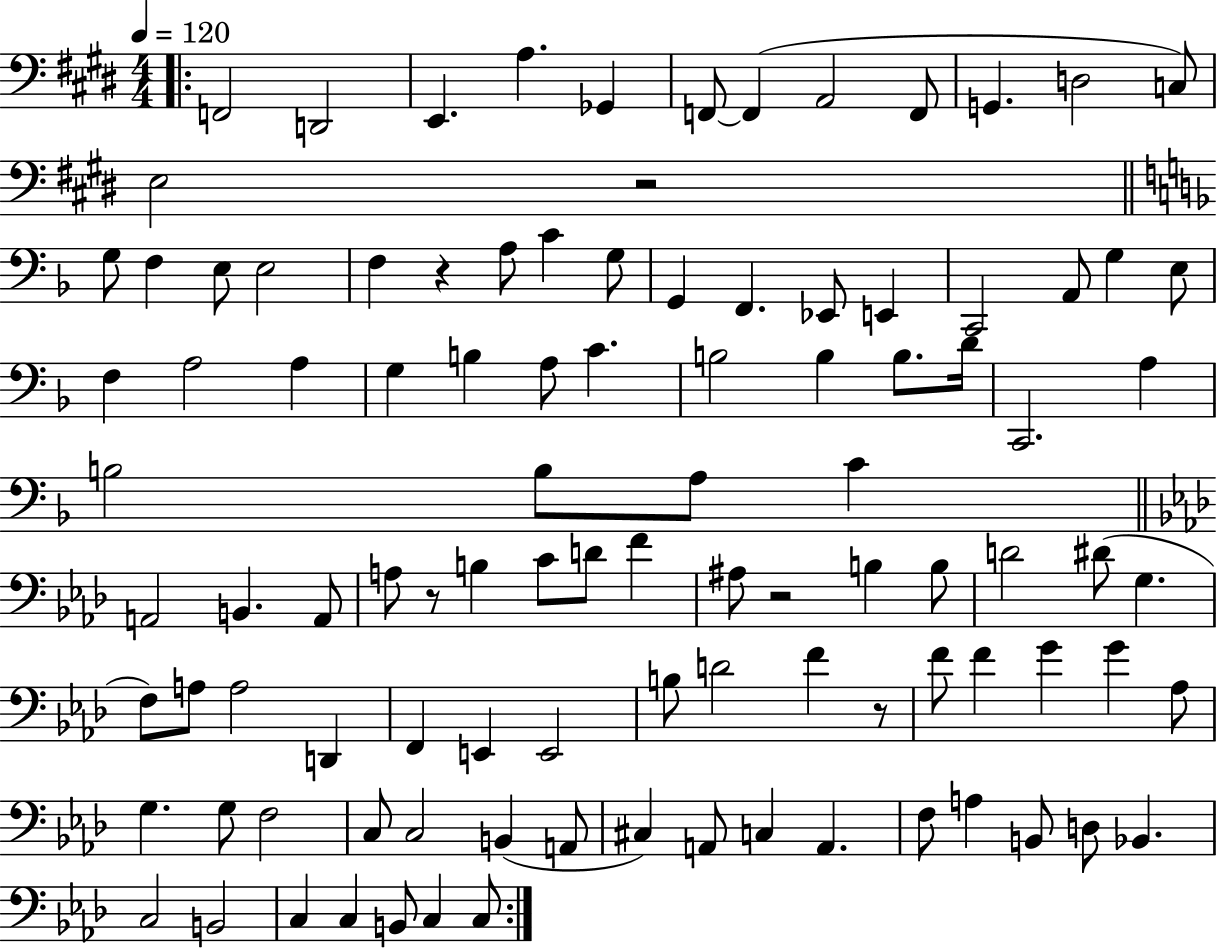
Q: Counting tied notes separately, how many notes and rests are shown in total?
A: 103